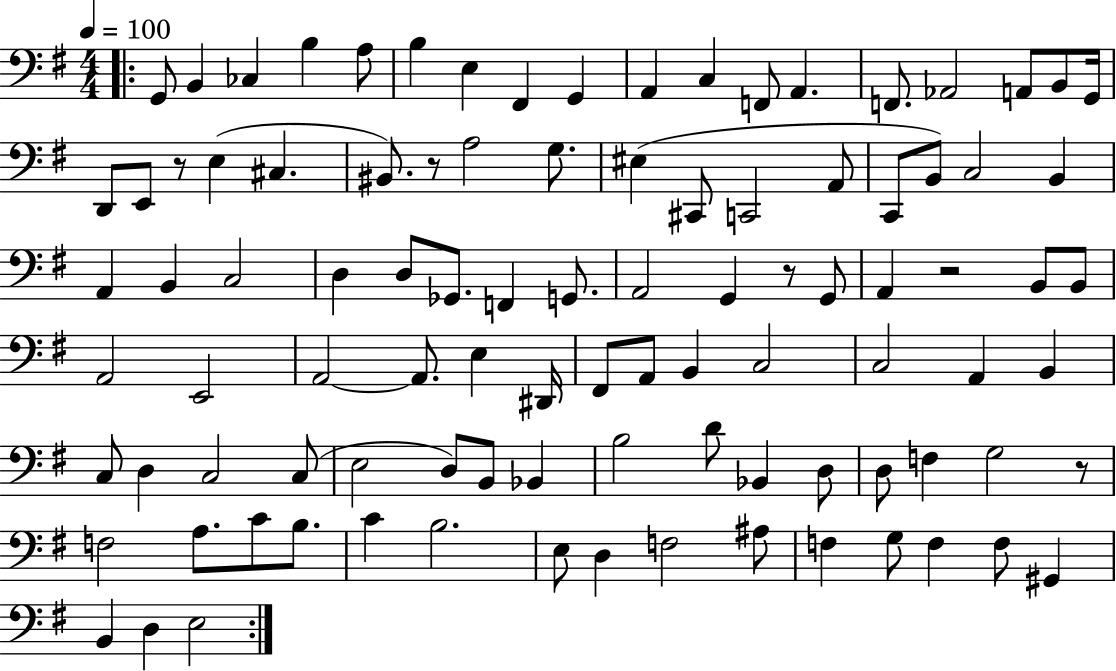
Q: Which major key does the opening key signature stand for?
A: G major